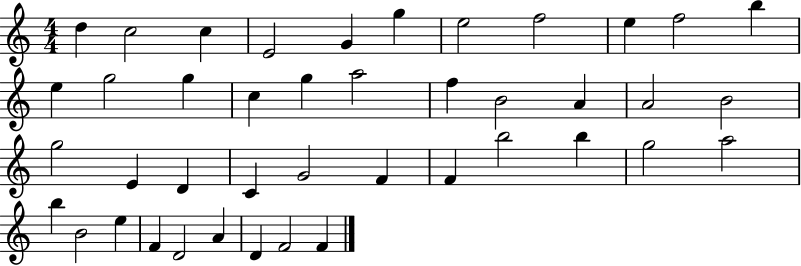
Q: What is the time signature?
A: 4/4